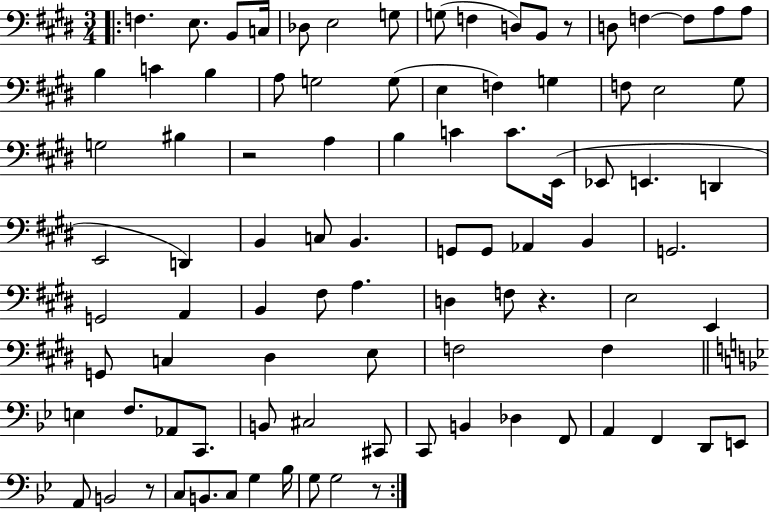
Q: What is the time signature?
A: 3/4